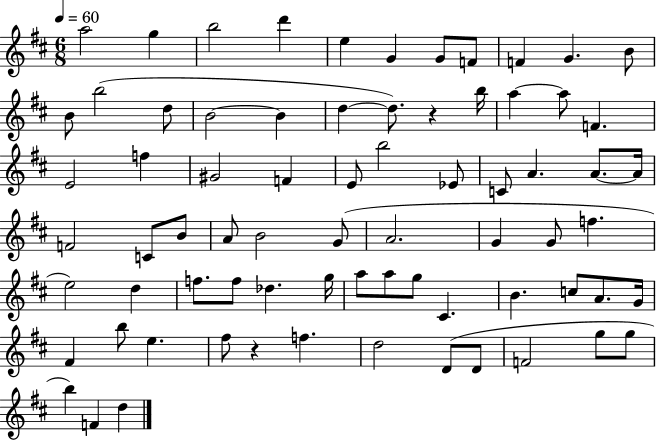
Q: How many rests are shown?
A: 2